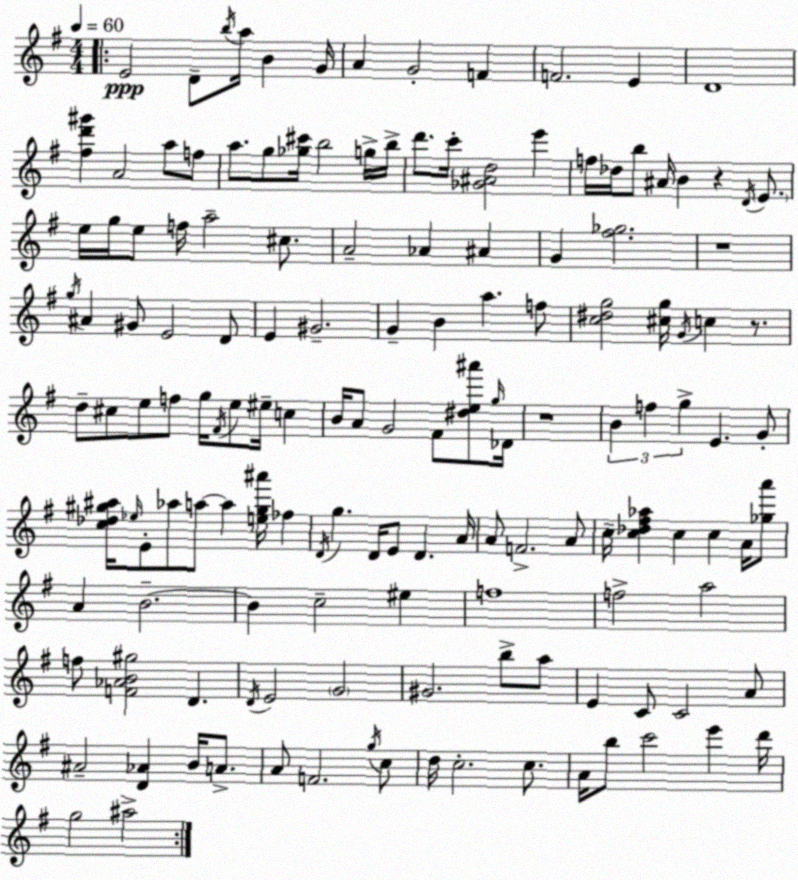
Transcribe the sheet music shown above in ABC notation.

X:1
T:
M:4/4
L:1/8
Q:1/4=60
K:G
|: !ppp!E4 !tenuto!D {/b/2} a/2 B2 G/2 | A2 .G4 =F2 | =F6 E2 | D8 |
[fd'^g']2 A4 a =f | a3/2 g [_g^c']/2 b4 !accent!=g/2 !accent!b/2 | d'3/2 .c'/2 [_G^Ad]4 e'2 | =f/2 _d/2 b ^A/2 B2 z2 {/=D/2} E3/2 |
e/2 g/2 e =f/2 !tenuto!a4 ^c3/2 | !tenuto!A4 _A2 ^A2 | G2 [f_g]6 | z8 |
{/g/2} ^A2 ^G E4 D | E2 !tenuto!^G6 | !tenuto!G2 B2 a3 =f | [c^dg]4 [^cg]/2 {/G/2} =c2 z3/2 |
!tenuto!d ^c e =f g/2 {/^F/2} e !tenuto!^e/2 =c2 | B/2 A G4 F [^de^a'] {g/2} _D/2 | z8 | (3B2 =f2 !accent!g2 E3 .G |
[c_d^g^a]/2 {_e/2} .=E _a =a- =a2 [=e^g^a']/2 _f2 | {/D/2} g3 D/2 E D3 A/2 | A !accent!=F6 A | !tenuto!c/2 [c_df_a]2 c2 c2 =A/2 [_g=a'] |
A2 !tenuto!B6- | B2 !tenuto!c4 ^e2 | =f8 | !accent!=f4 a4 |
=f [=F_AB^g]4 D3 | {/D/2} E4 G4 | ^G6 !accent!b a | E2 C C4 A |
!tenuto!^A4 [D_A]2 B/2 !accent!=A3/2 | A =F6 {/g/2} c | d/2 .c6 c3/2 | A/2 b c'4 e'2 d'/2 |
g4 !accent!^a4 :|